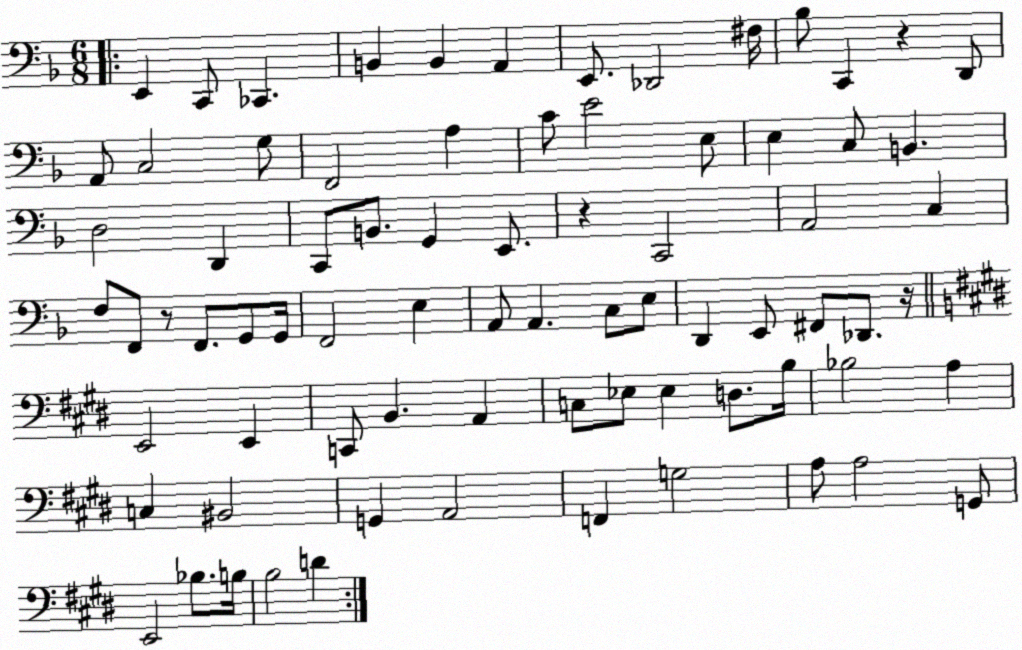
X:1
T:
M:6/8
L:1/8
K:F clef=bass
|: E,,2 C,, _C,,3 | =B,,2 =B,,2 A,,2 | E,,3/2 _D,,4 ^F,/2 | B, C,,2 z2 D,, |
A,, C,4 G, | F,,4 A,2 | C E4 E, | E,2 C, =B,,3 |
D,4 D,,2 | C,, =B,,3/2 G,,2 E,,3/2 | z2 C,,4 | A,,4 C,2 |
F, F,, z F,,3/2 G,, G,,/2 | F,,4 E,2 | A,, A,,3 C, E, | D,,2 E,, ^F,, _D,,3/2 z/2 ||
K:E clef=bass
E,,4 E,,2 | =C,, B,,3 A,,2 | =C, _E, _E,2 =D,3/2 B,/2 | _B,4 A,2 |
=C,2 ^B,,4 | =G,,2 A,,4 | =F,,2 =G,4 | A, A,4 =G,, |
E,,4 _B,3/2 =B,/2 | B,4 =D2 :|